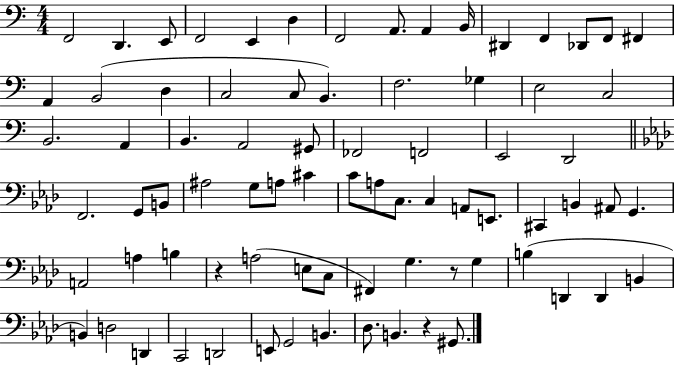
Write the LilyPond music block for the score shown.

{
  \clef bass
  \numericTimeSignature
  \time 4/4
  \key c \major
  f,2 d,4. e,8 | f,2 e,4 d4 | f,2 a,8. a,4 b,16 | dis,4 f,4 des,8 f,8 fis,4 | \break a,4 b,2( d4 | c2 c8 b,4.) | f2. ges4 | e2 c2 | \break b,2. a,4 | b,4. a,2 gis,8 | fes,2 f,2 | e,2 d,2 | \break \bar "||" \break \key f \minor f,2. g,8 b,8 | ais2 g8 a8 cis'4 | c'8 a8 c8. c4 a,8 e,8. | cis,4 b,4 ais,8 g,4. | \break a,2 a4 b4 | r4 a2( e8 c8 | fis,4) g4. r8 g4 | b4( d,4 d,4 b,4 | \break b,4) d2 d,4 | c,2 d,2 | e,8 g,2 b,4. | des8. b,4. r4 gis,8. | \break \bar "|."
}